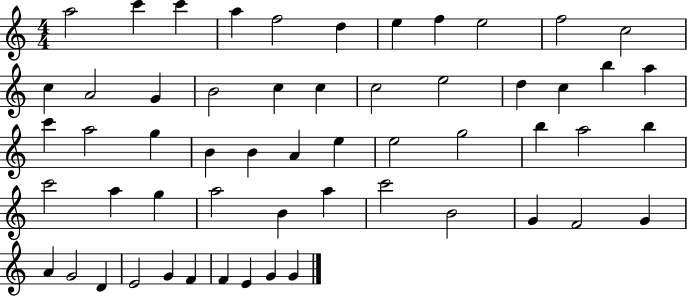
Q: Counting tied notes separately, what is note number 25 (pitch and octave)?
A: A5